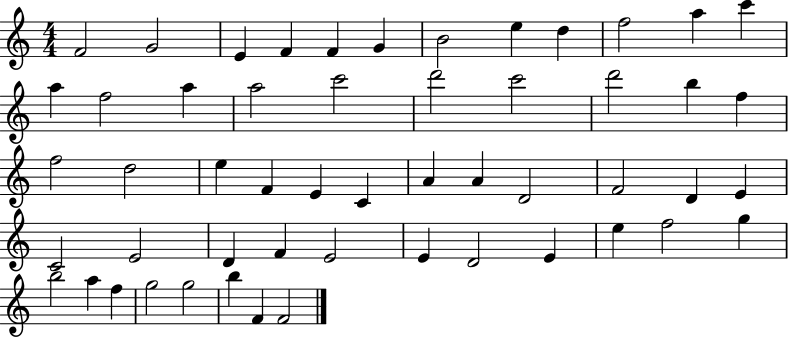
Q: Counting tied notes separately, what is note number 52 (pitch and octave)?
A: F4